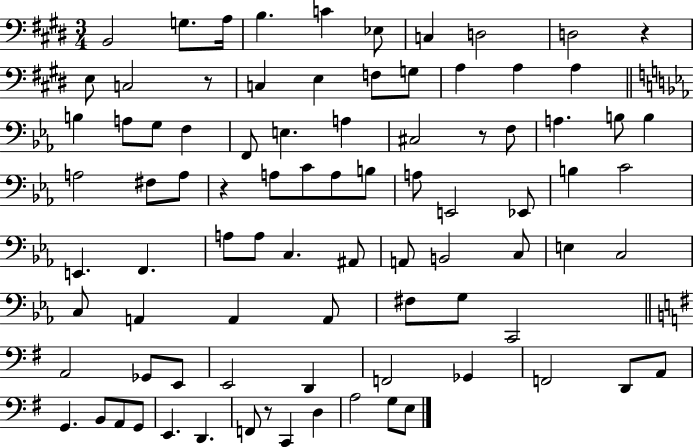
B2/h G3/e. A3/s B3/q. C4/q Eb3/e C3/q D3/h D3/h R/q E3/e C3/h R/e C3/q E3/q F3/e G3/e A3/q A3/q A3/q B3/q A3/e G3/e F3/q F2/e E3/q. A3/q C#3/h R/e F3/e A3/q. B3/e B3/q A3/h F#3/e A3/e R/q A3/e C4/e A3/e B3/e A3/e E2/h Eb2/e B3/q C4/h E2/q. F2/q. A3/e A3/e C3/q. A#2/e A2/e B2/h C3/e E3/q C3/h C3/e A2/q A2/q A2/e F#3/e G3/e C2/h A2/h Gb2/e E2/e E2/h D2/q F2/h Gb2/q F2/h D2/e A2/e G2/q. B2/e A2/e G2/e E2/q. D2/q. F2/e R/e C2/q D3/q A3/h G3/e E3/e